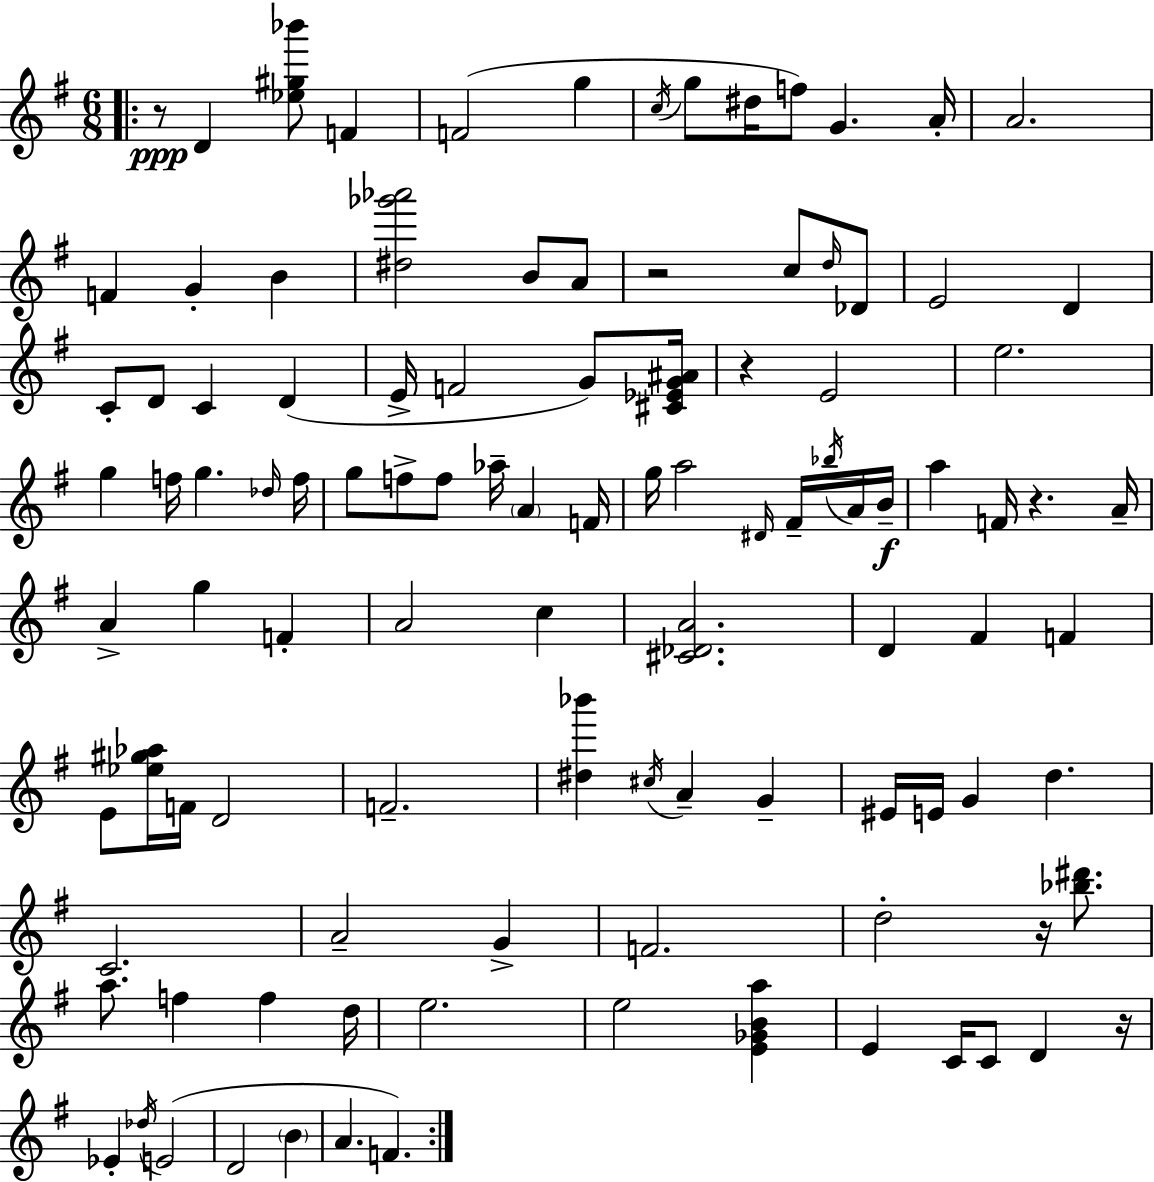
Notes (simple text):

R/e D4/q [Eb5,G#5,Bb6]/e F4/q F4/h G5/q {C5/s} G5/e D#5/s F5/e G4/q. A4/s A4/h. F4/q G4/q B4/q [D#5,Gb6,Ab6]/h B4/e A4/e R/h C5/e {D5/s} Db4/e E4/h D4/q C4/e D4/e C4/q D4/q E4/s F4/h G4/e [C#4,Eb4,G4,A#4]/s R/q E4/h E5/h. G5/q F5/s G5/q. {Db5/s} F5/s G5/e F5/e F5/e Ab5/s A4/q F4/s G5/s A5/h {D#4/s} F#4/s {Bb5/s} A4/s B4/s A5/q F4/s R/q. A4/s A4/q G5/q F4/q A4/h C5/q [C#4,Db4,A4]/h. D4/q F#4/q F4/q E4/e [Eb5,G#5,Ab5]/s F4/s D4/h F4/h. [D#5,Bb6]/q {C#5/s} A4/q G4/q E#4/s E4/s G4/q D5/q. C4/h. A4/h G4/q F4/h. D5/h R/s [Bb5,D#6]/e. A5/e. F5/q F5/q D5/s E5/h. E5/h [E4,Gb4,B4,A5]/q E4/q C4/s C4/e D4/q R/s Eb4/q {Db5/s} E4/h D4/h B4/q A4/q. F4/q.